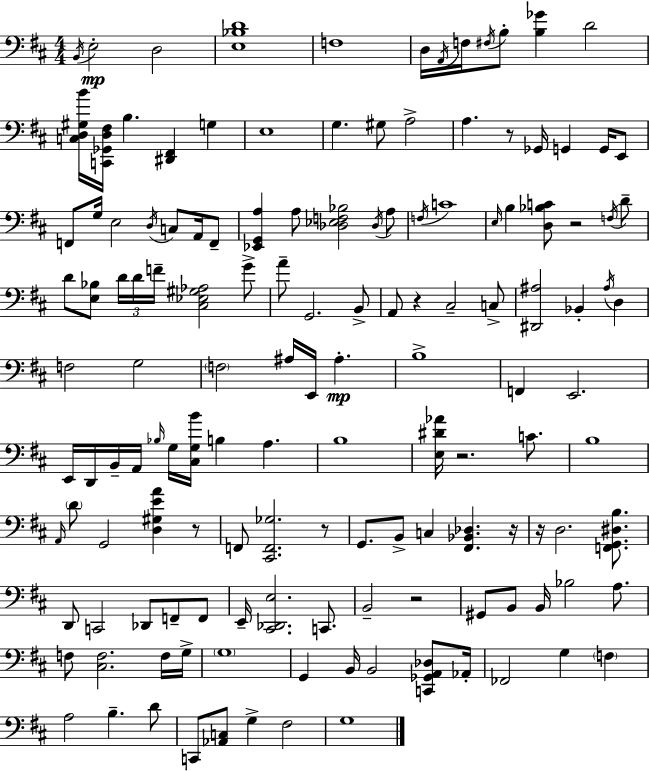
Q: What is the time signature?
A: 4/4